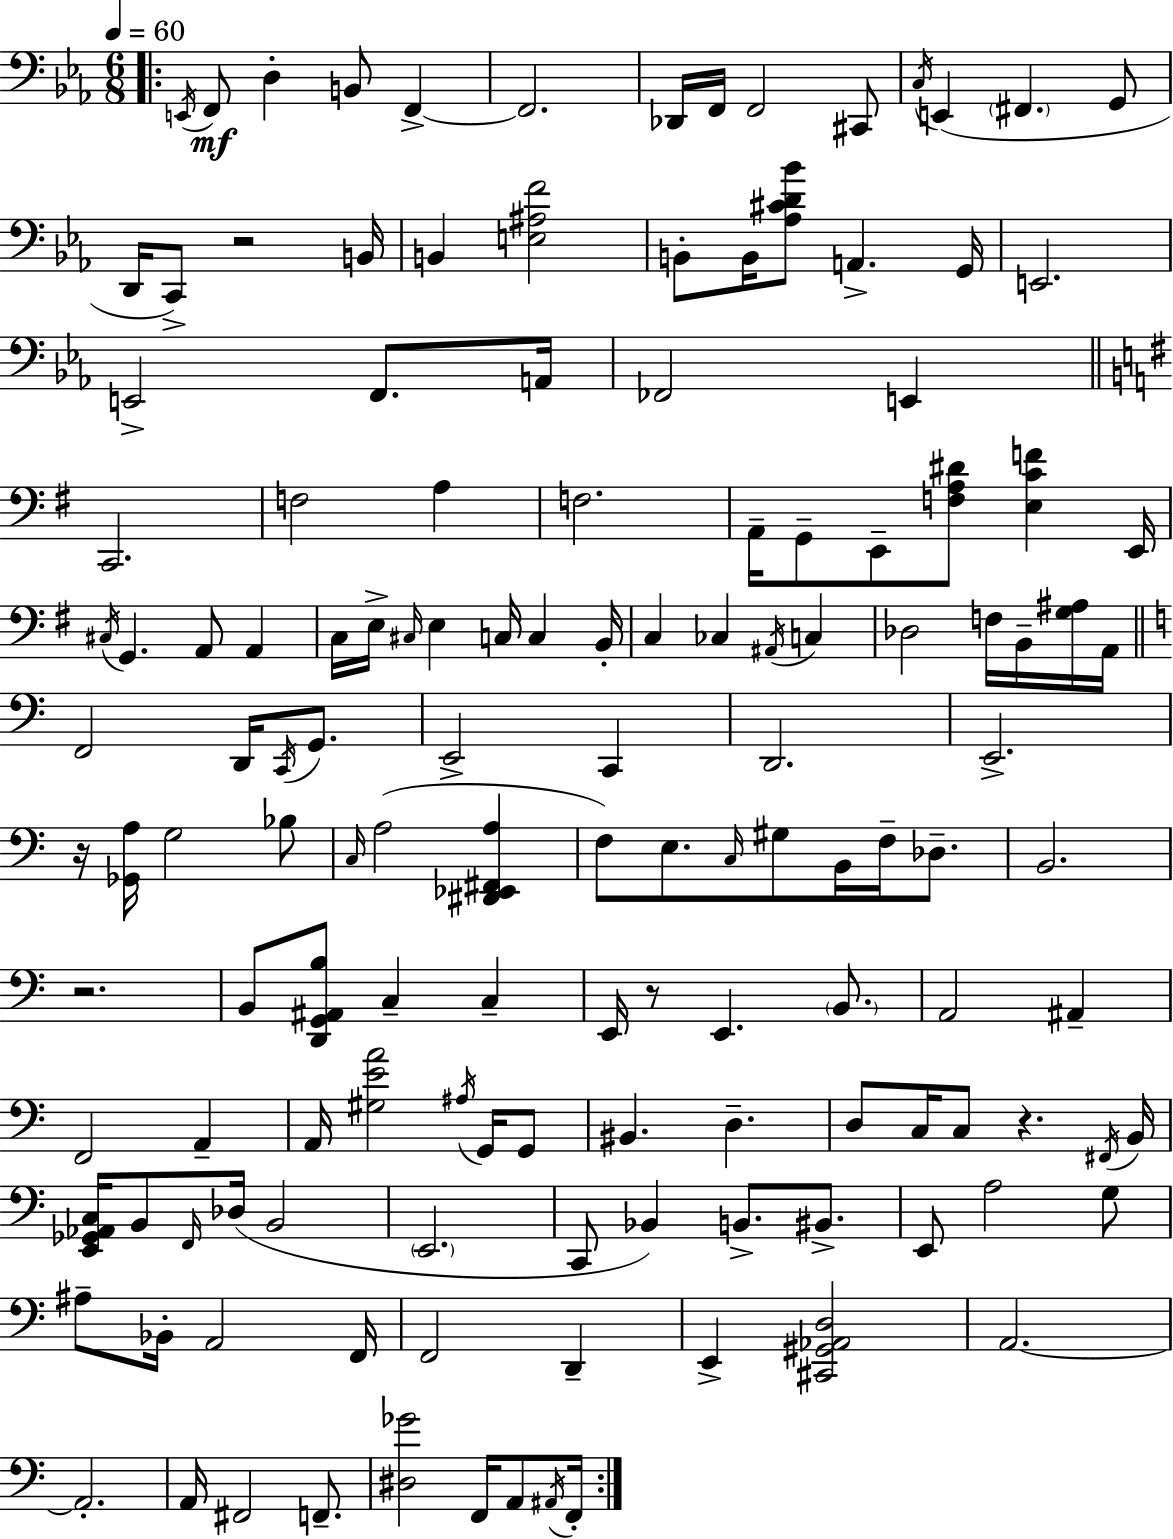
X:1
T:
M:6/8
L:1/8
Q:1/4=60
K:Eb clef=bass
|: {/=E,,/2} !mf!F,, .D,2 =B,, !accent!F,,2- | F,,6 | _D,,/2 F,,/2 F,,4 ^C,, | {/C,/2} (=E,,2 ^F,,3 G,, |
D,,/2 !accent!C,,) z4 =B,,/2 | =B,,2 [=E,^A,F]4 | .=B,, =B,,/2 [A,^CD_B] !accent!=A,,3 G,,/2 | =E,,6 |
!accent!=E,,4 F,,3/2 =A,,/2 | _F,,4 =E,,2 ||
K:G clef=bass
C,,6 | =F,4 A,2 | =F,6 | !tenuto!A,,/2 !tenuto!G,, !tenuto!E,, [=F,A,^D] [E,C=F]2 E,,/2 |
{/^C,/2} G,,3 A,, A,,2 | C,/2 !accent!E,/2 {^C,/2} E,2 =C,/2 =C,2 .B,,/2 | C,2 _C,2 {/^A,,/2} =C,2 | _D,4 =F,/2 !tenuto!B,,/2 [G,^A,]/2 =A,,/2 ||
K:C clef=bass
F,,4 D,,/2 {/C,,/2} G,,3/2 | !accent!E,,4 C,,2 | D,,6 | !accent!E,,6 |
z/2 [_G,,A,]/2 =G,4 _B, | {C,/2} (A,4 [^D,,_E,,^F,,A,]2 | F,) E,3/2 {C,/2} ^G, B,,/2 !tenuto!F,/2 !tenuto!_D,3/2 | B,,6 |
z6 | B,, [D,,G,,^A,,B,] !tenuto!C,2 !tenuto!C,2 | E,,/2 z E,,3 B,,3/2 | A,,4 !tenuto!^A,,2 |
F,,4 !tenuto!A,,2 | A,,/2 [^G,EA]4 {/^A,/2} =G,,/2 =G,, | ^B,,3 !tenuto!D,3 | D, C,/2 C, z3 {/^F,,/2} B,,/2 |
[E,,_G,,_A,,C,]/2 B,, {F,,/2} (_D,/2 B,,4 | E,,6 | C,, _B,,2) !accent!=B,,3/2 !accent!^B,,3/2 | E,, A,4 G, |
!tenuto!^A, ._B,,/2 =A,,4 F,,/2 | F,,4 !tenuto!D,,2 | !accent!E,,2 [^C,,^G,,_A,,D,]4 | A,,6- |
.A,,6 | A,,/2 ^F,,4 !tenuto!=F,,3/2 | [^D,_G]4 F,,/2 A,, {/^A,,/2} .F,,/2 :|